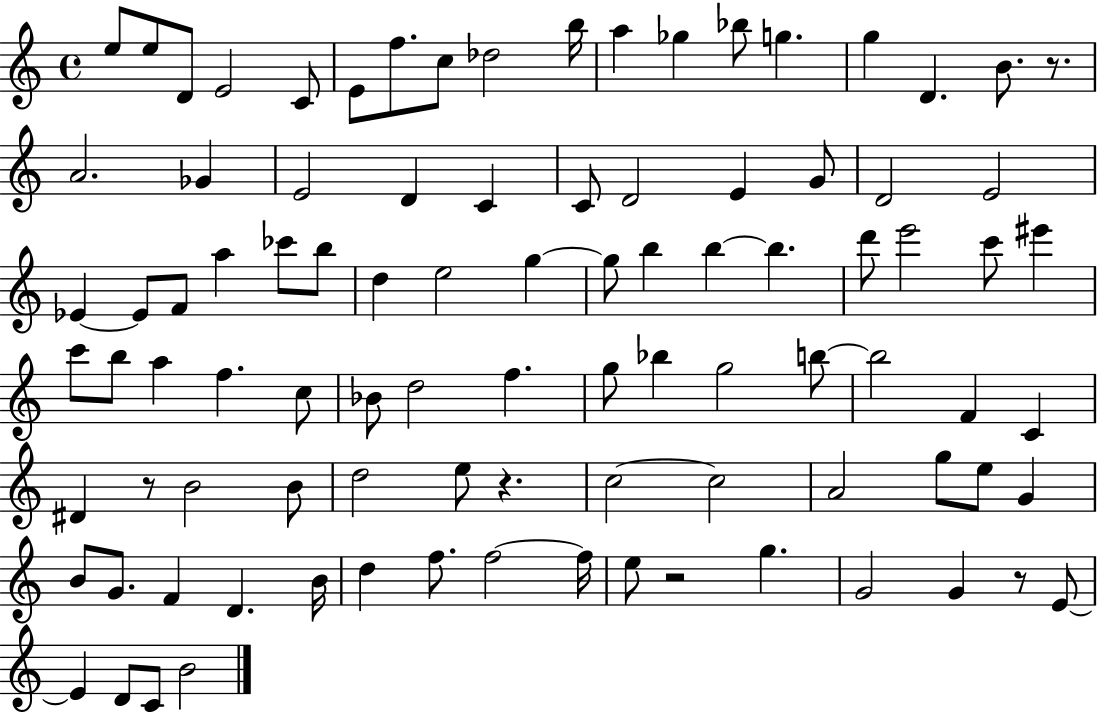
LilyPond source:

{
  \clef treble
  \time 4/4
  \defaultTimeSignature
  \key c \major
  e''8 e''8 d'8 e'2 c'8 | e'8 f''8. c''8 des''2 b''16 | a''4 ges''4 bes''8 g''4. | g''4 d'4. b'8. r8. | \break a'2. ges'4 | e'2 d'4 c'4 | c'8 d'2 e'4 g'8 | d'2 e'2 | \break ees'4~ ees'8 f'8 a''4 ces'''8 b''8 | d''4 e''2 g''4~ | g''8 b''4 b''4~ b''4. | d'''8 e'''2 c'''8 eis'''4 | \break c'''8 b''8 a''4 f''4. c''8 | bes'8 d''2 f''4. | g''8 bes''4 g''2 b''8~ | b''2 f'4 c'4 | \break dis'4 r8 b'2 b'8 | d''2 e''8 r4. | c''2~ c''2 | a'2 g''8 e''8 g'4 | \break b'8 g'8. f'4 d'4. b'16 | d''4 f''8. f''2~ f''16 | e''8 r2 g''4. | g'2 g'4 r8 e'8~ | \break e'4 d'8 c'8 b'2 | \bar "|."
}